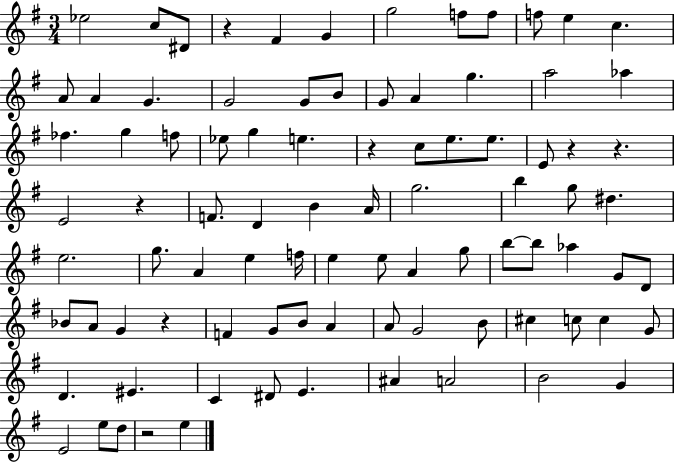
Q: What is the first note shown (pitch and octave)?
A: Eb5